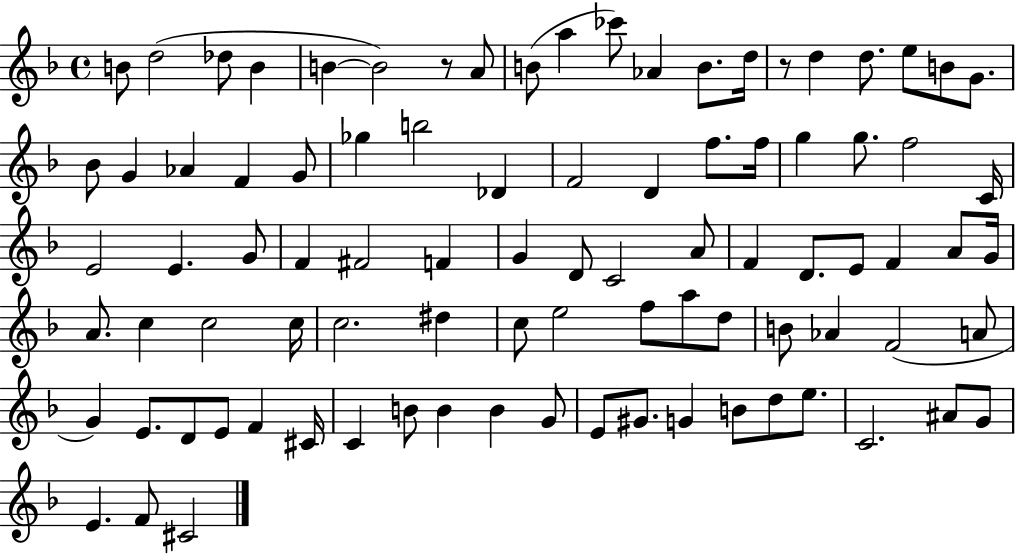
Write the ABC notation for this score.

X:1
T:
M:C
L:1/8
K:F
=B (d4 _d =B2 | =B2- =B4) z A | (=B a2 _c') _A2 =B3/2 d/2 | z d2 d3/2 e =B G3/2 |
B G2 _A2 F2 G | _g2 =b4 _D2 | F4 D2 f3/2 f/2 | g2 g3/2 f4 C/2 |
E4 E3 G | F2 ^F4 =F2 | G2 D C4 A | F2 D3/2 E F2 A G/2 |
A3/2 c2 c4 c/2 | c6 ^d2 | c e4 f a d | =B _A2 (F4 =A |
G2) E3/2 D E F2 ^C/2 | C2 =B =B2 =B2 G | E ^G3/2 =G2 =B d e3/2 | C6 ^A G |
E3 F ^C4 |]